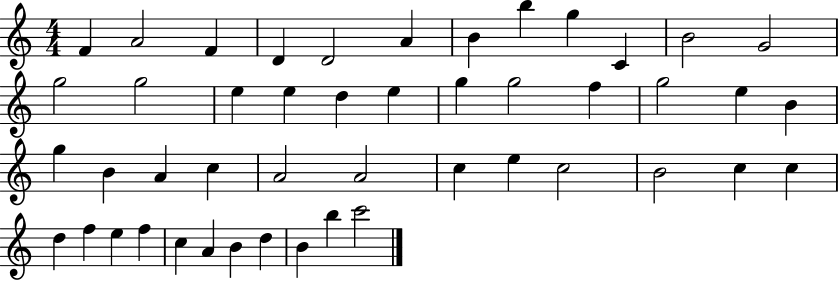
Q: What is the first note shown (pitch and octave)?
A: F4